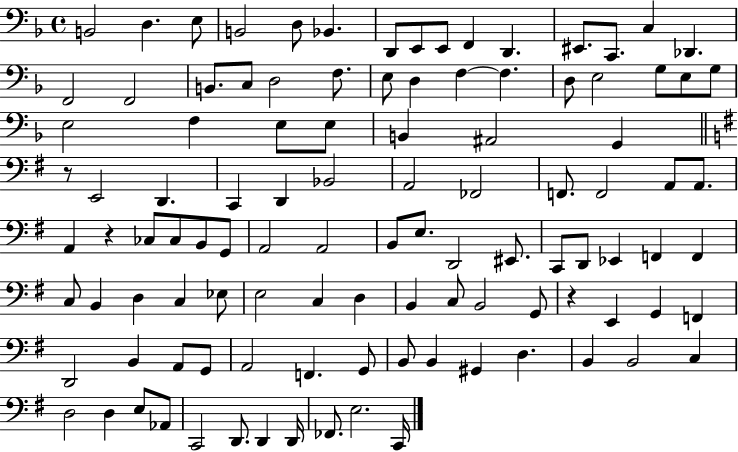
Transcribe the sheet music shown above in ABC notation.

X:1
T:
M:C
L:1/8
K:F clef=bass
=B,,4 D,3 E, | =B,,4 D, _B,,3 | D,, E,, E,, F,,2 D,,3 | ^E,,3/2 C,,3/2 C,2 _D,,3 |
F,,4 F,,4 | =B,,3/2 C, D,4 F,3/2 | E, D,2 F,2- F,3 | D, E,4 G, E, G, |
E,4 F,2 E, E, | =B,,2 ^A,,4 G,,2 ||
K:G clef=bass
z E,,4 D,,3 | C,,2 D,,2 _B,,4 | A,,4 _F,,4 | =F,,3/2 =F,,4 A,, A,,3/2 |
A,,2 z2 _C, _C, B,, G,, | A,,4 A,,4 | B,, E,3/2 D,,4 ^E,,3/2 | C,, D,, _E,,2 =F,,2 =F,,2 |
C, B,,2 D,2 C,2 _E, | E,4 C,2 D,2 | B,,2 C, B,,4 G,, | z2 E,,2 G,,2 =F,,2 |
D,,4 B,,2 A,, G,, | A,,4 =F,,3 G,, | B,, B,,2 ^G,,2 D,3 | B,,2 B,,4 C,2 |
D,4 D,2 E, _A,, | C,,4 D,,3/2 D,,2 D,,/2 | _F,,3/2 E,6 C,,/2 |]